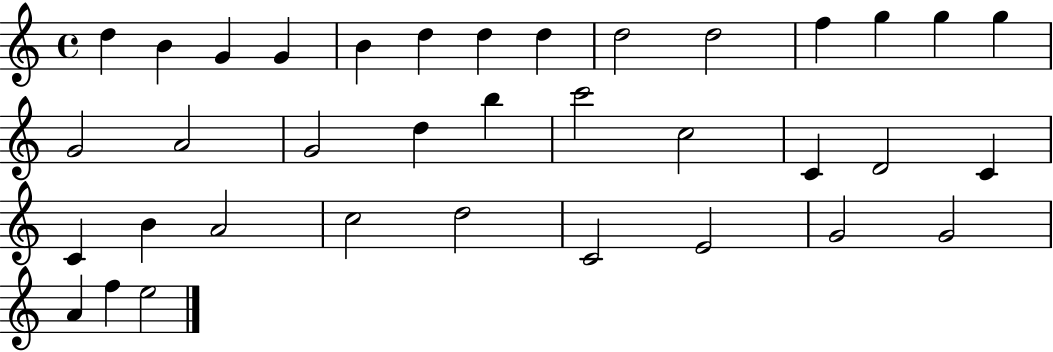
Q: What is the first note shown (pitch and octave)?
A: D5